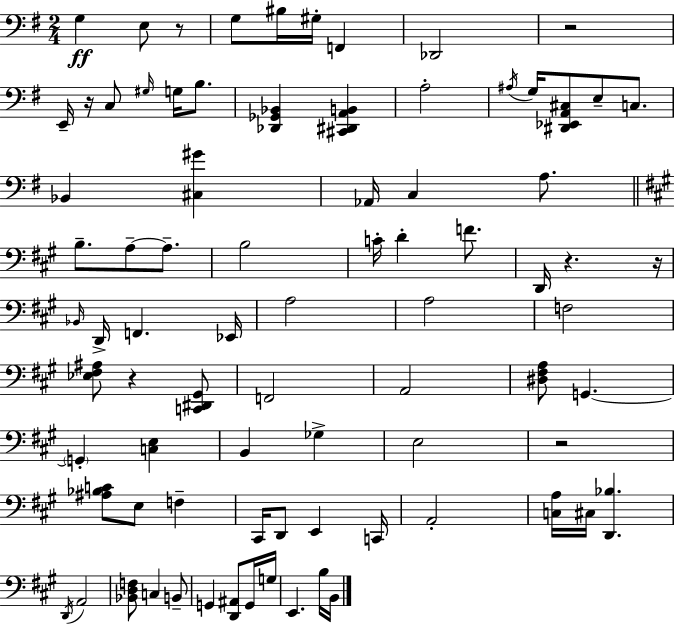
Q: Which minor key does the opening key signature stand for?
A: E minor